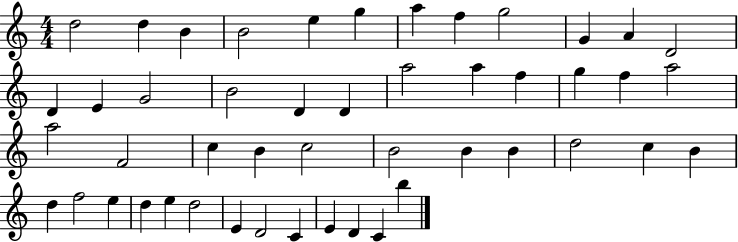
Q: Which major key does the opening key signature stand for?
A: C major